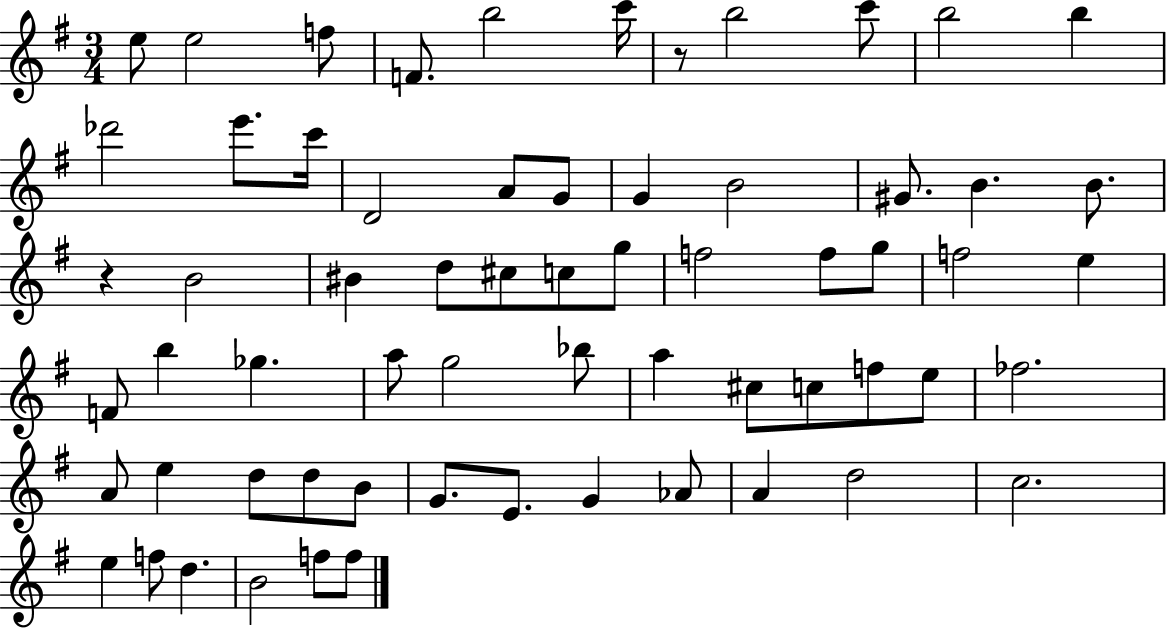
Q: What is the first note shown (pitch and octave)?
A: E5